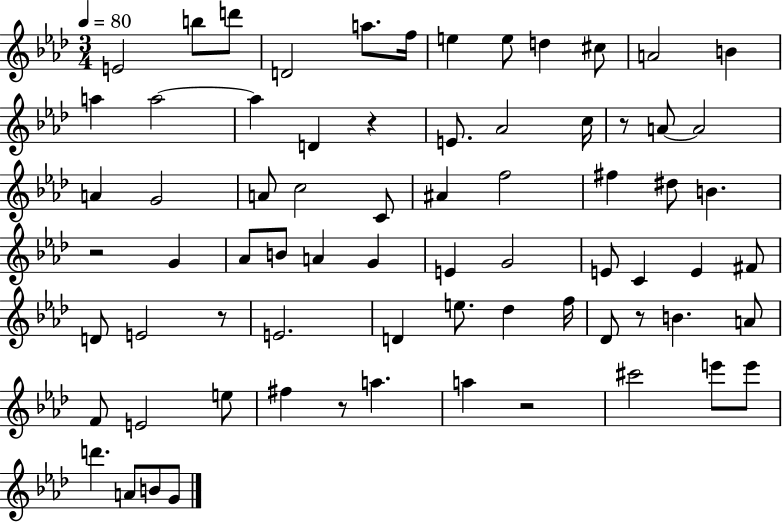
{
  \clef treble
  \numericTimeSignature
  \time 3/4
  \key aes \major
  \tempo 4 = 80
  e'2 b''8 d'''8 | d'2 a''8. f''16 | e''4 e''8 d''4 cis''8 | a'2 b'4 | \break a''4 a''2~ | a''4 d'4 r4 | e'8. aes'2 c''16 | r8 a'8~ a'2 | \break a'4 g'2 | a'8 c''2 c'8 | ais'4 f''2 | fis''4 dis''8 b'4. | \break r2 g'4 | aes'8 b'8 a'4 g'4 | e'4 g'2 | e'8 c'4 e'4 fis'8 | \break d'8 e'2 r8 | e'2. | d'4 e''8. des''4 f''16 | des'8 r8 b'4. a'8 | \break f'8 e'2 e''8 | fis''4 r8 a''4. | a''4 r2 | cis'''2 e'''8 e'''8 | \break d'''4. a'8 b'8 g'8 | \bar "|."
}